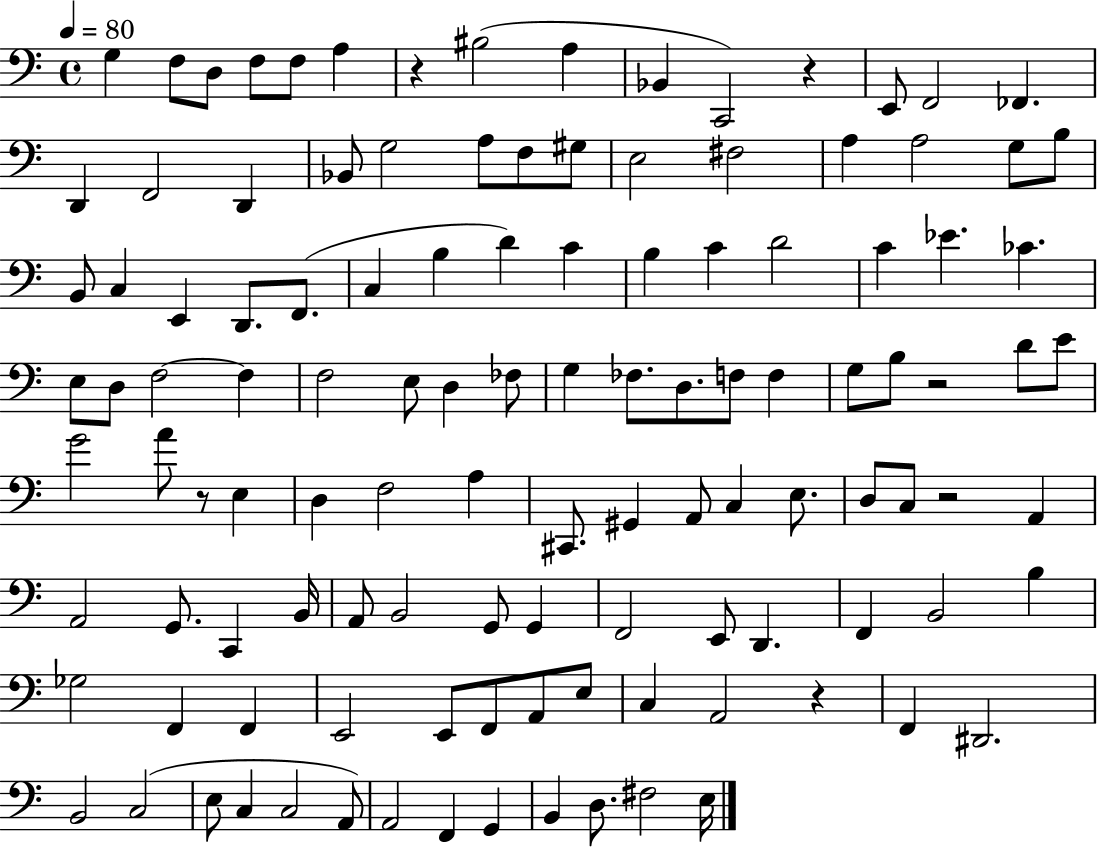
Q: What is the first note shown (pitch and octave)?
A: G3